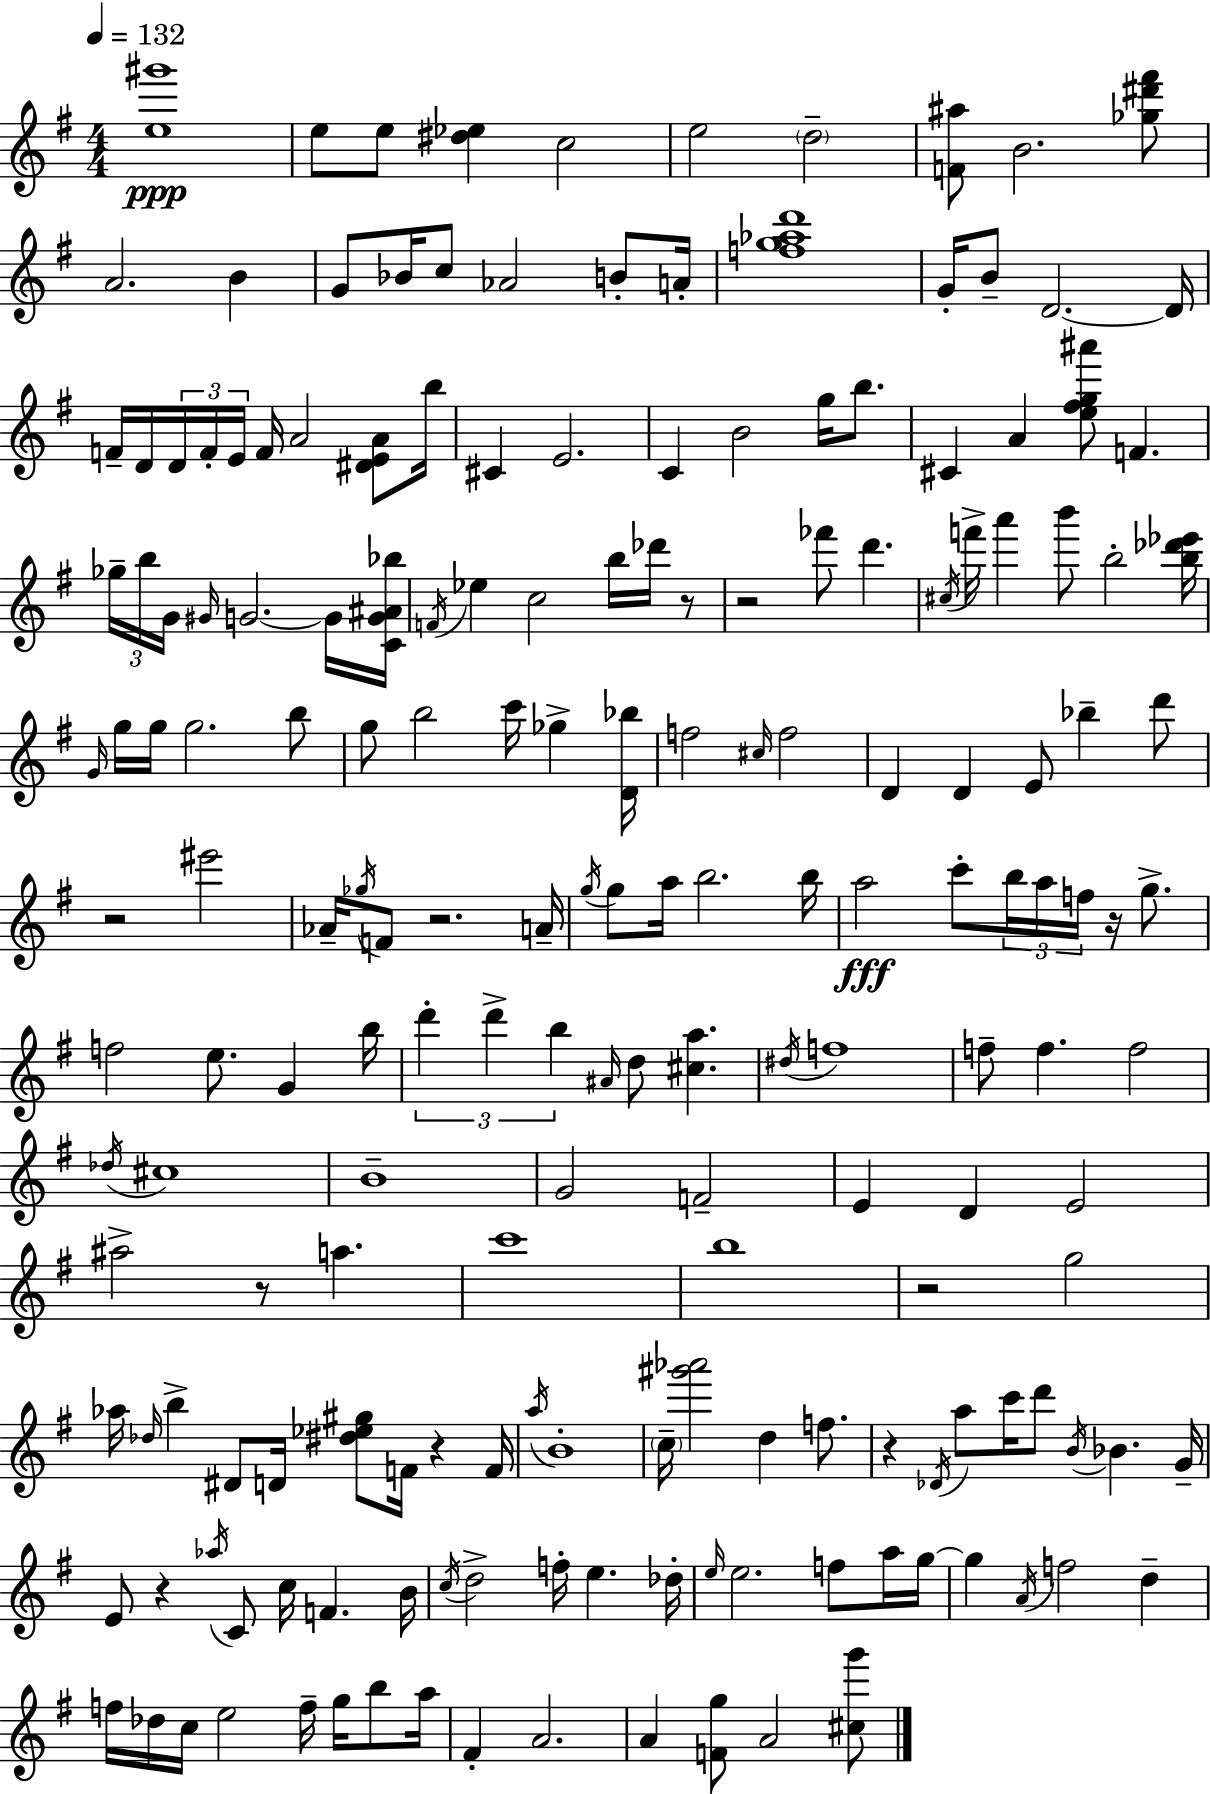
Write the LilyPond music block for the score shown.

{
  \clef treble
  \numericTimeSignature
  \time 4/4
  \key e \minor
  \tempo 4 = 132
  <e'' gis'''>1\ppp | e''8 e''8 <dis'' ees''>4 c''2 | e''2 \parenthesize d''2-- | <f' ais''>8 b'2. <ges'' dis''' fis'''>8 | \break a'2. b'4 | g'8 bes'16 c''8 aes'2 b'8-. a'16-. | <f'' g'' aes'' d'''>1 | g'16-. b'8-- d'2.~ d'16 | \break f'16-- d'16 \tuplet 3/2 { d'16 f'16-. e'16 } f'16 a'2 <dis' e' a'>8 b''16 | cis'4 e'2. | c'4 b'2 g''16 b''8. | cis'4 a'4 <e'' fis'' g'' ais'''>8 f'4. | \break \tuplet 3/2 { ges''16-- b''16 g'16 } \grace { gis'16 } g'2.~ g'16 <c' g' ais' bes''>16 | \acciaccatura { f'16 } ees''4 c''2 b''16 des'''16 r8 | r2 fes'''8 d'''4. | \acciaccatura { cis''16 } f'''16-> a'''4 b'''8 b''2-. <b'' des''' ees'''>16 | \break \grace { g'16 } g''16 g''16 g''2. b''8 | g''8 b''2 c'''16 ges''4-> <d' bes''>16 | f''2 \grace { cis''16 } f''2 | d'4 d'4 e'8 bes''4-- d'''8 | \break r2 eis'''2 | aes'16-- \acciaccatura { ges''16 } f'8 r2. a'16-- | \acciaccatura { g''16 } g''8 a''16 b''2. b''16 | a''2\fff c'''8-. \tuplet 3/2 { b''16 a''16 f''16 } r16 g''8.-> | \break f''2 e''8. g'4 b''16 | \tuplet 3/2 { d'''4-. d'''4-> b''4 } \grace { ais'16 } d''8 <cis'' a''>4. | \acciaccatura { dis''16 } f''1 | f''8-- f''4. f''2 | \break \acciaccatura { des''16 } cis''1 | b'1-- | g'2 f'2-- | e'4 d'4 e'2 | \break ais''2-> r8 a''4. | c'''1 | b''1 | r2 g''2 | \break aes''16 \grace { des''16 } b''4-> dis'8 d'16 <dis'' ees'' gis''>8 f'16 r4 f'16 | \acciaccatura { a''16 } b'1-. | \parenthesize c''16-- <gis''' aes'''>2 d''4 f''8. | r4 \acciaccatura { des'16 } a''8 c'''16 d'''8 \acciaccatura { b'16 } bes'4. g'16-- | \break e'8 r4 \acciaccatura { aes''16 } c'8 c''16 f'4. b'16 | \acciaccatura { c''16 } d''2-> f''16-. e''4. des''16-. | \grace { e''16 } e''2. f''8 a''16 g''16~ | g''4 \acciaccatura { a'16 } f''2 d''4-- | \break f''16 des''16 c''16 e''2 f''16-- g''16 b''8 a''16 | fis'4-. a'2. | a'4 <f' g''>8 a'2 <cis'' g'''>8 | \bar "|."
}